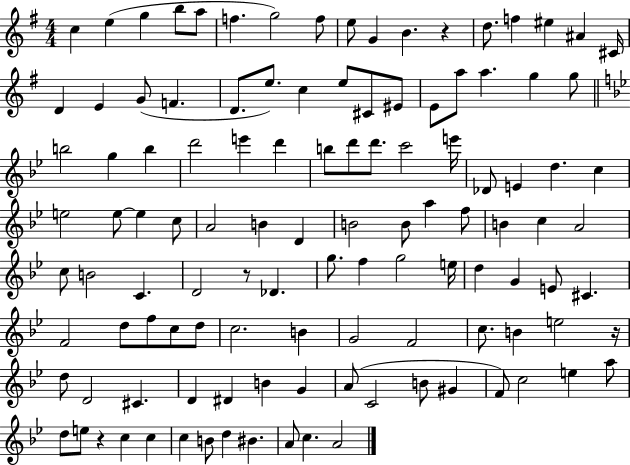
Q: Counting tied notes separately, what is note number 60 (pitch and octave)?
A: A4